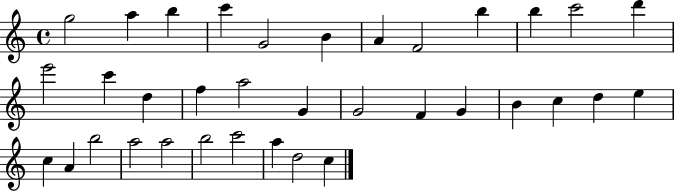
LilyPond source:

{
  \clef treble
  \time 4/4
  \defaultTimeSignature
  \key c \major
  g''2 a''4 b''4 | c'''4 g'2 b'4 | a'4 f'2 b''4 | b''4 c'''2 d'''4 | \break e'''2 c'''4 d''4 | f''4 a''2 g'4 | g'2 f'4 g'4 | b'4 c''4 d''4 e''4 | \break c''4 a'4 b''2 | a''2 a''2 | b''2 c'''2 | a''4 d''2 c''4 | \break \bar "|."
}